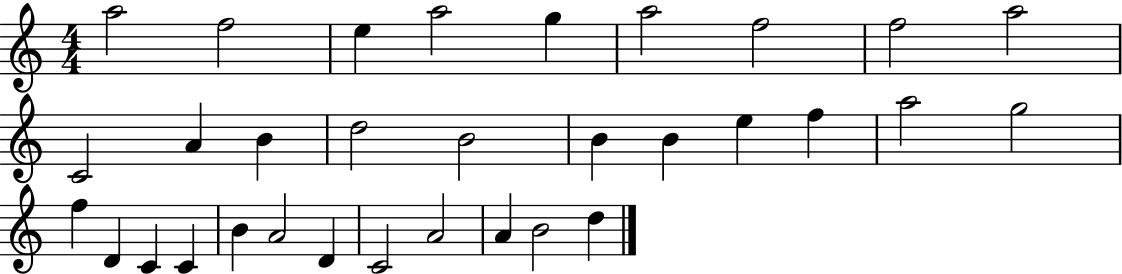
{
  \clef treble
  \numericTimeSignature
  \time 4/4
  \key c \major
  a''2 f''2 | e''4 a''2 g''4 | a''2 f''2 | f''2 a''2 | \break c'2 a'4 b'4 | d''2 b'2 | b'4 b'4 e''4 f''4 | a''2 g''2 | \break f''4 d'4 c'4 c'4 | b'4 a'2 d'4 | c'2 a'2 | a'4 b'2 d''4 | \break \bar "|."
}